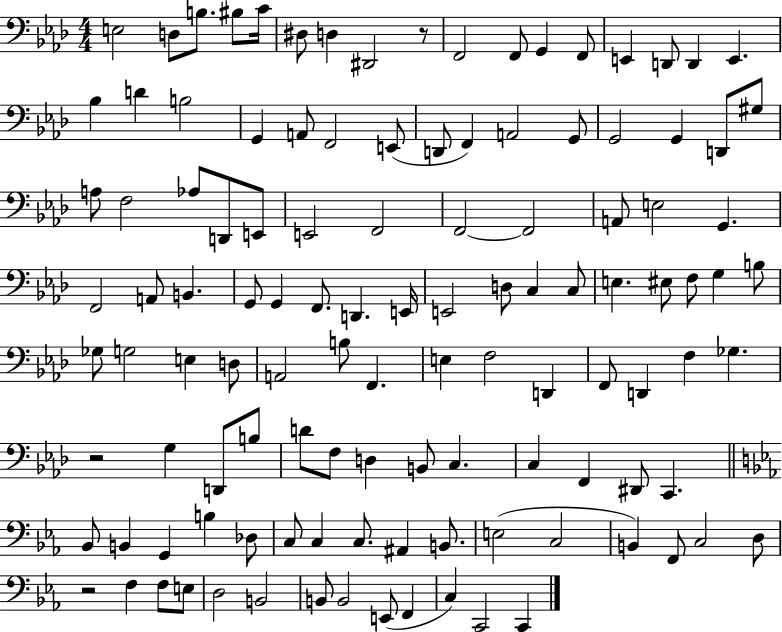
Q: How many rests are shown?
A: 3